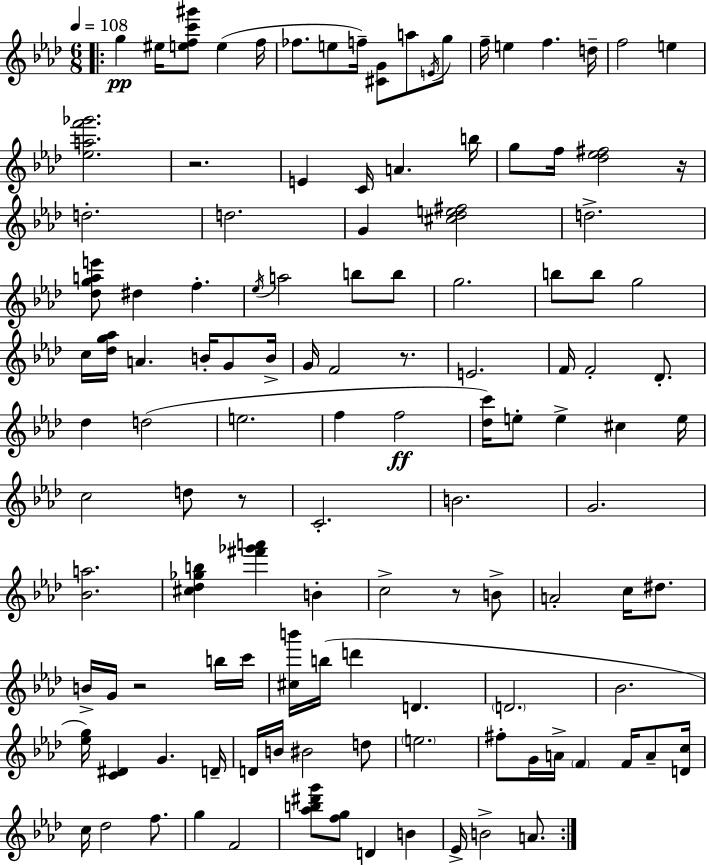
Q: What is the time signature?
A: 6/8